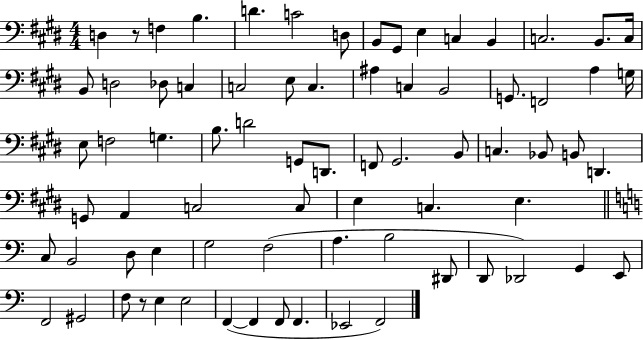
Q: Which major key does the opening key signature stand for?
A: E major